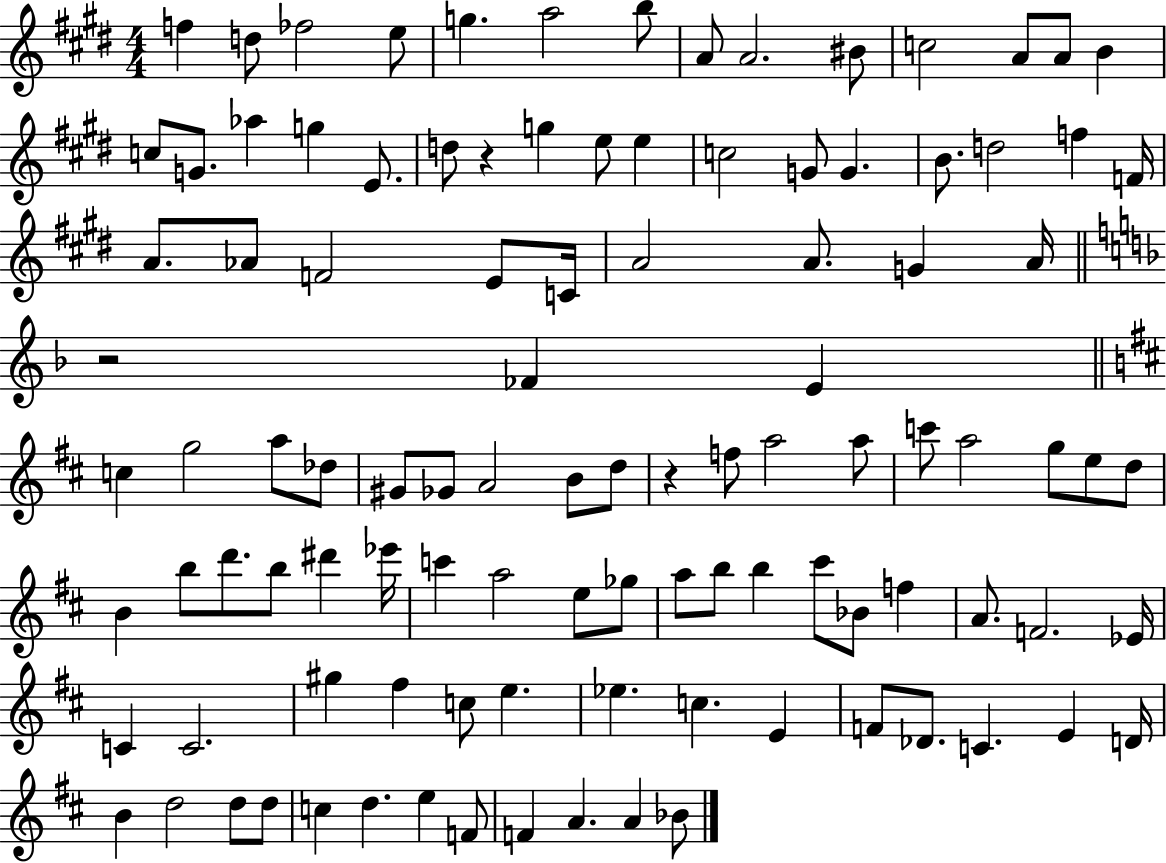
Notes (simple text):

F5/q D5/e Fb5/h E5/e G5/q. A5/h B5/e A4/e A4/h. B#4/e C5/h A4/e A4/e B4/q C5/e G4/e. Ab5/q G5/q E4/e. D5/e R/q G5/q E5/e E5/q C5/h G4/e G4/q. B4/e. D5/h F5/q F4/s A4/e. Ab4/e F4/h E4/e C4/s A4/h A4/e. G4/q A4/s R/h Fb4/q E4/q C5/q G5/h A5/e Db5/e G#4/e Gb4/e A4/h B4/e D5/e R/q F5/e A5/h A5/e C6/e A5/h G5/e E5/e D5/e B4/q B5/e D6/e. B5/e D#6/q Eb6/s C6/q A5/h E5/e Gb5/e A5/e B5/e B5/q C#6/e Bb4/e F5/q A4/e. F4/h. Eb4/s C4/q C4/h. G#5/q F#5/q C5/e E5/q. Eb5/q. C5/q. E4/q F4/e Db4/e. C4/q. E4/q D4/s B4/q D5/h D5/e D5/e C5/q D5/q. E5/q F4/e F4/q A4/q. A4/q Bb4/e